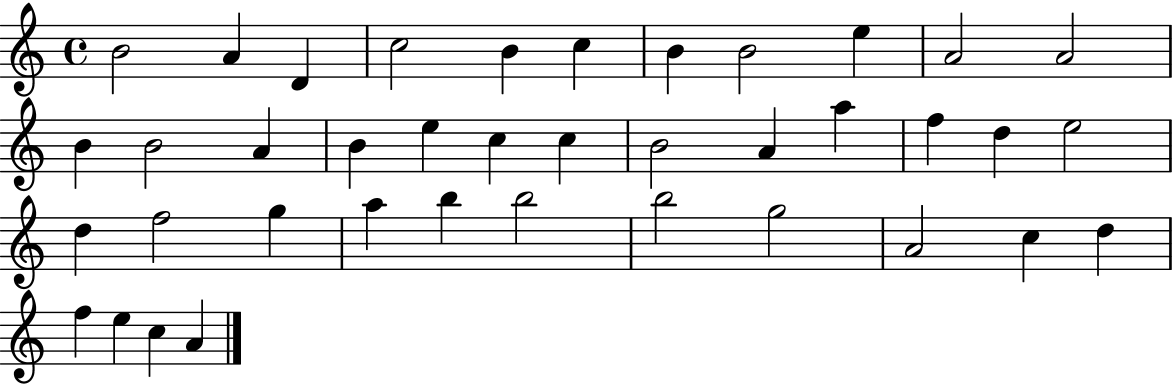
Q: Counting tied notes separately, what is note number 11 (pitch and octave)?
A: A4